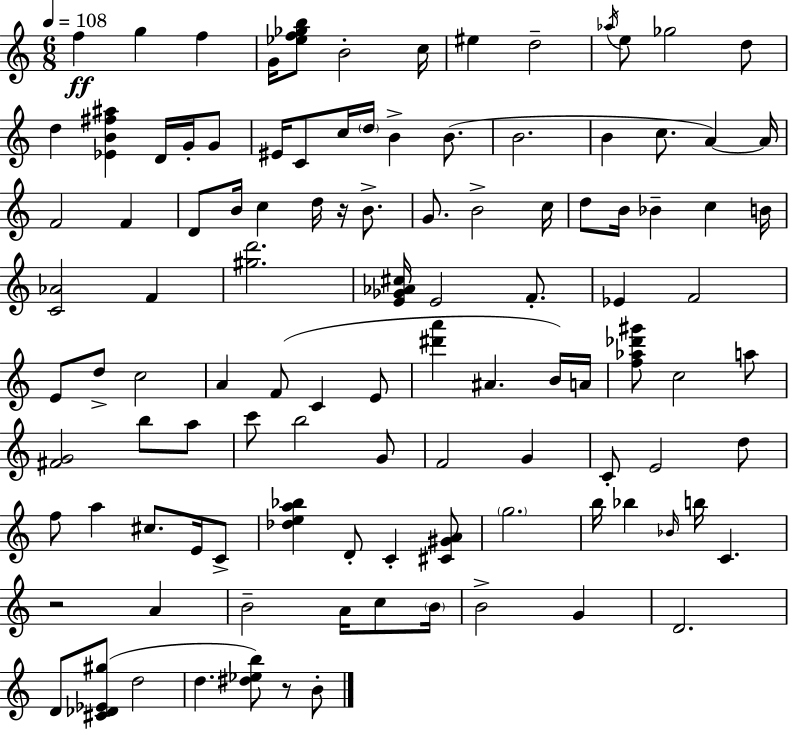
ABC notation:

X:1
T:
M:6/8
L:1/8
Q:1/4=108
K:C
!ff!f2 g2 f2 | G/2 [_ef_gb] .B4 c/2 | ^e2 !tenuto!d4 | {/_a/2} e _g4 d |
d2 [_EB^f^a]2 D/2 .G/2 G | ^E/2 C c/2 d/2 !accent!B2 (B3/2 | B6 | B2 c3/2 A2-) A/2 |
F4 F2 | D B/2 c2 d/2 z/2 !accent!B3/2 | G3/2 !accent!B4 c/2 | d B/2 !tenuto!_B2 c2 =B/2 |
[C_A]4 F2 | [^gd']6 | [E_G_A^c]/2 E4 .F3/2 | _E2 F4 |
E !accent!d c4 | A2 (F C2 E | [^d'a']2 ^A3 B/2) =A/2 | [f_a_d'^g'] c4 =a |
[^FG]4 b a | c' b4 G | F4 G2 | .C E4 d |
f a2 ^c3/2 E/2 !accent!=C | [_dea_b]2 .=D .C2 [^C^GA] | g6 | b/2 _b2 {_B/2} =b/2 C3 |
z4 A2 | !tenuto!B4 A/2 c B/2 | !accent!B4 G2 | D6 |
D ([^C_D_E^g] =d4 | d3 [^d_eb]) z .B |]